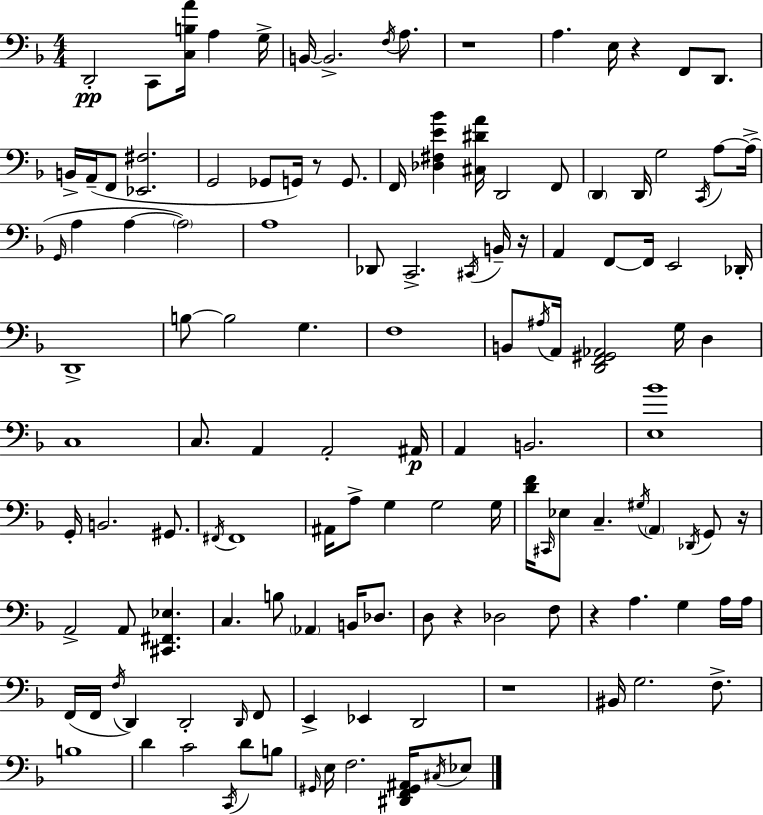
{
  \clef bass
  \numericTimeSignature
  \time 4/4
  \key d \minor
  d,2-.\pp c,8 <c b a'>16 a4 g16-> | b,16~ b,2.-> \acciaccatura { f16 } a8. | r1 | a4. e16 r4 f,8 d,8. | \break b,16-> a,16--( f,8 <ees, fis>2. | g,2 ges,8 g,16) r8 g,8. | f,16 <des fis e' bes'>4 <cis dis' a'>16 d,2 f,8 | \parenthesize d,4 d,16 g2 \acciaccatura { c,16 } a8~ a16->( | \break \grace { g,16 } a4 a4~ \parenthesize a2) | a1 | des,8 c,2.-> \acciaccatura { cis,16 } b,16-- r16 | a,4 f,8~ f,16 e,2 des,16-. | \break d,1-> | b8~ b2 g4. | f1 | b,8 \acciaccatura { ais16 } a,16 <d, f, gis, aes,>2 g16 d4 | \break c1 | c8. a,4 a,2-. ais,16\p | a,4 b,2. | <e bes'>1 | \break g,16-. b,2. gis,8. | \acciaccatura { fis,16 } fis,1 | ais,16 a8-> g4 g2 g16 | <d' f'>16 \grace { cis,16 } ees8 c4.-- \acciaccatura { gis16 } \parenthesize a,4 \acciaccatura { des,16 } g,8 r16 | \break a,2-> a,8 <cis, fis, ees>4. | c4. b8 \parenthesize aes,4 b,16 des8. | d8 r4 des2 f8 | r4 a4. g4 a16 a16 | \break f,16( f,16 \acciaccatura { f16 }) d,4 d,2-. \grace { d,16 } f,8 | e,4-> ees,4 d,2 | r1 | bis,16 g2. f8.-> | \break b1 | d'4 c'2 \acciaccatura { c,16 } d'8 b8 | \grace { gis,16 } e16 f2. <dis, f, gis, ais,>16 \acciaccatura { cis16 } ees8 | \bar "|."
}